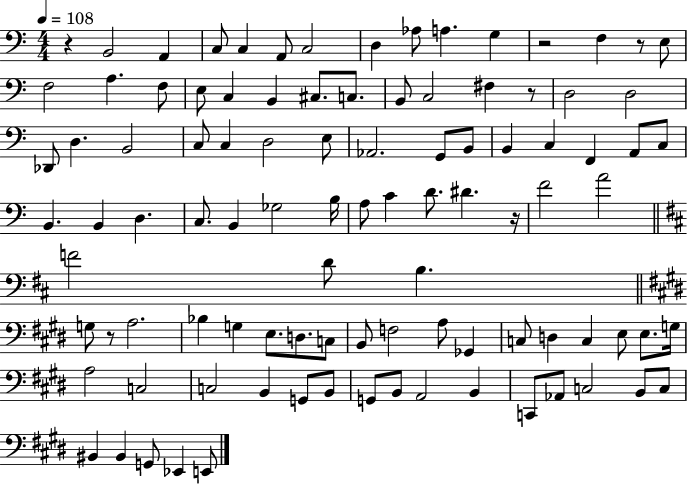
{
  \clef bass
  \numericTimeSignature
  \time 4/4
  \key c \major
  \tempo 4 = 108
  r4 b,2 a,4 | c8 c4 a,8 c2 | d4 aes8 a4. g4 | r2 f4 r8 e8 | \break f2 a4. f8 | e8 c4 b,4 cis8. c8. | b,8 c2 fis4 r8 | d2 d2 | \break des,8 d4. b,2 | c8 c4 d2 e8 | aes,2. g,8 b,8 | b,4 c4 f,4 a,8 c8 | \break b,4. b,4 d4. | c8. b,4 ges2 b16 | a8 c'4 d'8. dis'4. r16 | f'2 a'2 | \break \bar "||" \break \key d \major f'2 d'8 b4. | \bar "||" \break \key e \major g8 r8 a2. | bes4 g4 e8. d8. c8 | b,8 f2 a8 ges,4 | c8 d4 c4 e8 e8. g16 | \break a2 c2 | c2 b,4 g,8 b,8 | g,8 b,8 a,2 b,4 | c,8 aes,8 c2 b,8 c8 | \break bis,4 bis,4 g,8 ees,4 e,8 | \bar "|."
}